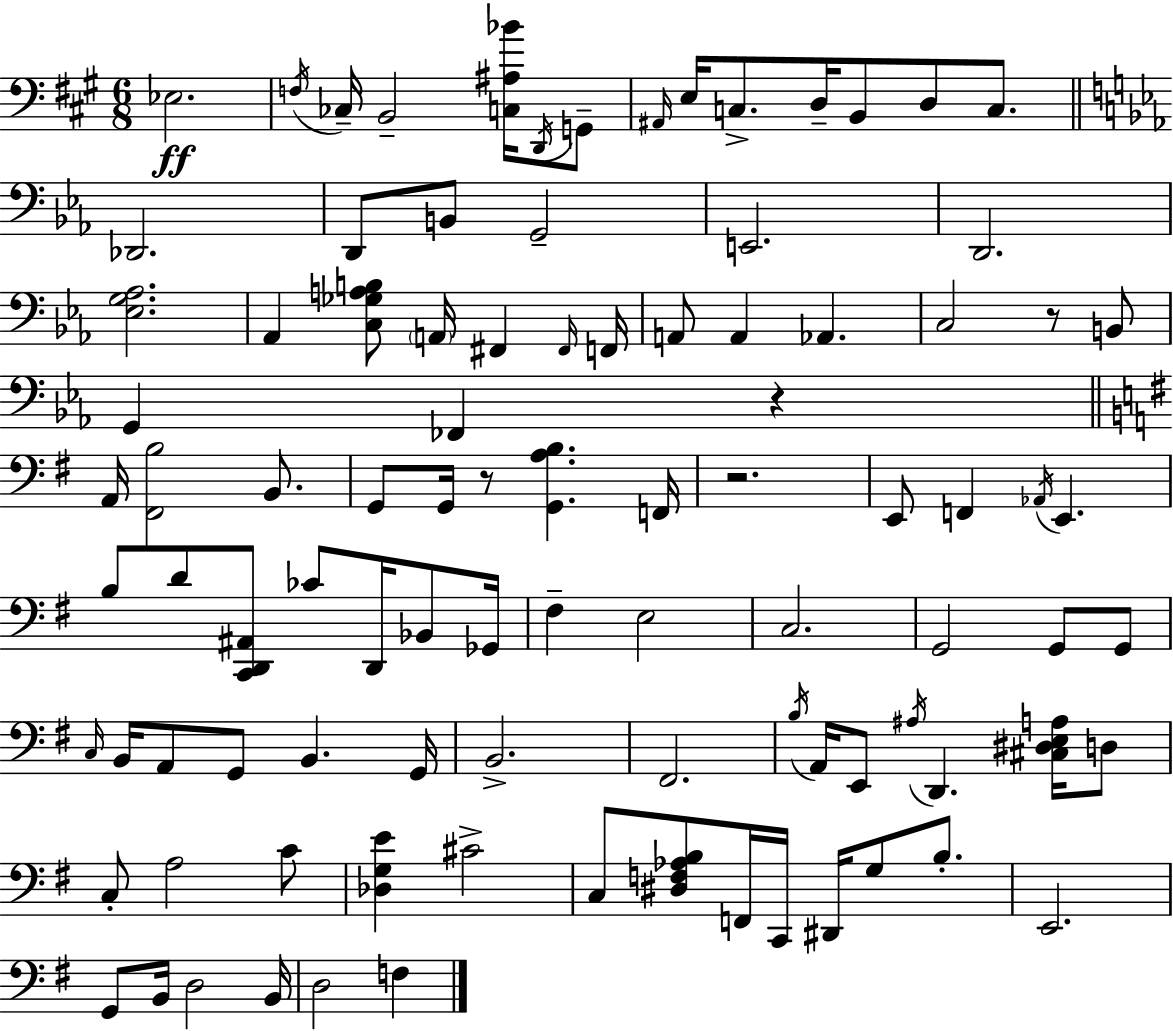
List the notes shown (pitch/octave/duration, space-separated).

Eb3/h. {F3/s} Cb3/s B2/h [C3,A#3,Bb4]/s {D2/s} G2/e {A#2/s} E3/s C3/e. D3/s B2/e D3/e C3/e. Db2/h. D2/e B2/e G2/h E2/h. D2/h. [Eb3,G3,Ab3]/h. Ab2/q [C3,Gb3,A3,B3]/e A2/s F#2/q {F#2/s} F2/s A2/e A2/q Ab2/q. C3/h R/e B2/e G2/q Fb2/q R/q A2/s [F#2,B3]/h B2/e. G2/e G2/s R/e [G2,A3,B3]/q. F2/s R/h. E2/e F2/q {Ab2/s} E2/q. B3/e D4/e [C2,D2,A#2]/e Cb4/e D2/s Bb2/e Gb2/s F#3/q E3/h C3/h. G2/h G2/e G2/e {C3/s} B2/s A2/e G2/e B2/q. G2/s B2/h. F#2/h. {B3/s} A2/s E2/e {A#3/s} D2/q. [C#3,D#3,E3,A3]/s D3/e C3/e A3/h C4/e [Db3,G3,E4]/q C#4/h C3/e [D#3,F3,Ab3,B3]/e F2/s C2/s D#2/s G3/e B3/e. E2/h. G2/e B2/s D3/h B2/s D3/h F3/q